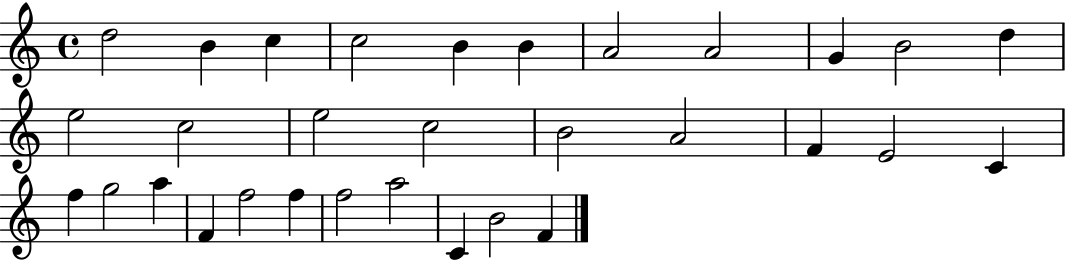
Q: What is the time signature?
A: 4/4